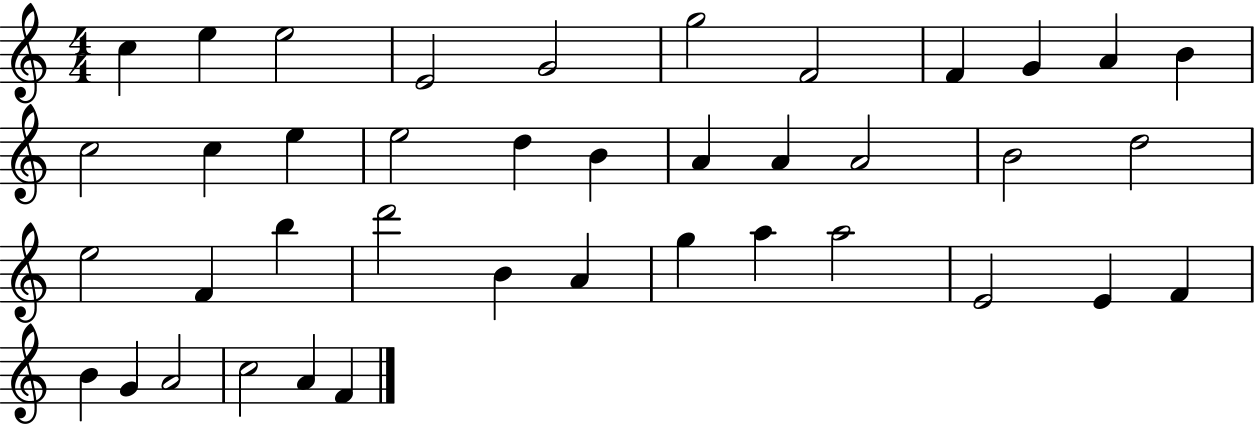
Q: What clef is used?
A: treble